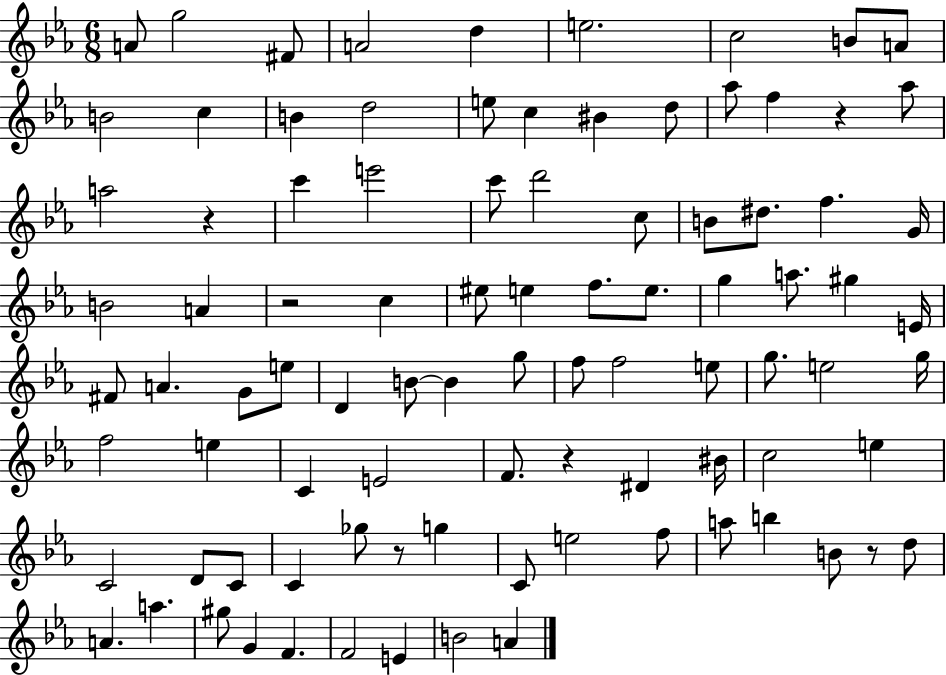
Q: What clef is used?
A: treble